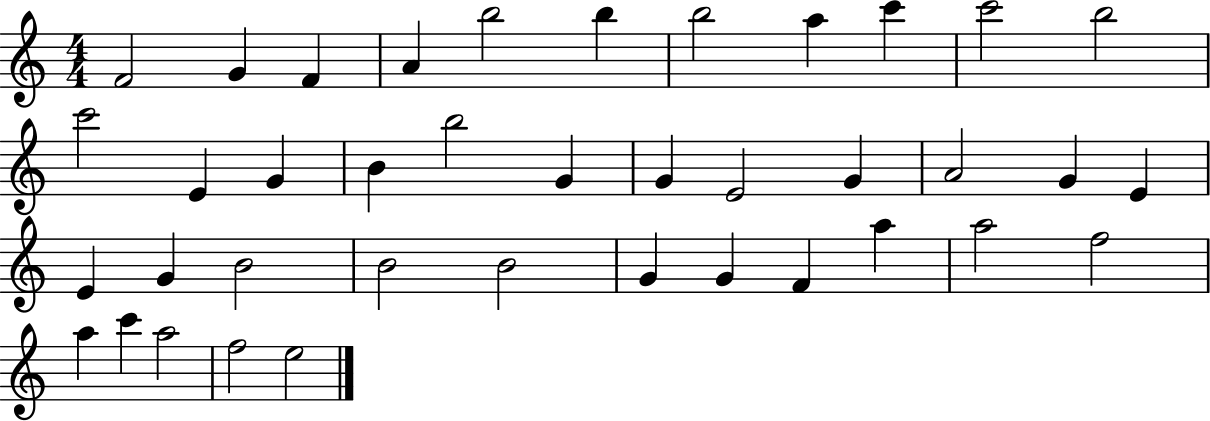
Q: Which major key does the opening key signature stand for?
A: C major